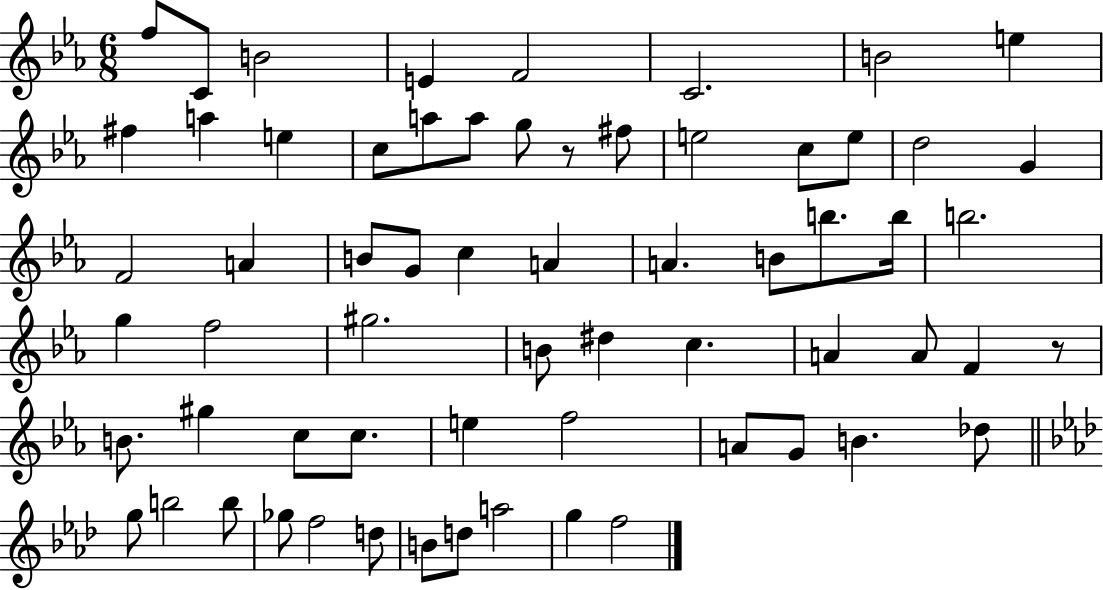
F5/e C4/e B4/h E4/q F4/h C4/h. B4/h E5/q F#5/q A5/q E5/q C5/e A5/e A5/e G5/e R/e F#5/e E5/h C5/e E5/e D5/h G4/q F4/h A4/q B4/e G4/e C5/q A4/q A4/q. B4/e B5/e. B5/s B5/h. G5/q F5/h G#5/h. B4/e D#5/q C5/q. A4/q A4/e F4/q R/e B4/e. G#5/q C5/e C5/e. E5/q F5/h A4/e G4/e B4/q. Db5/e G5/e B5/h B5/e Gb5/e F5/h D5/e B4/e D5/e A5/h G5/q F5/h